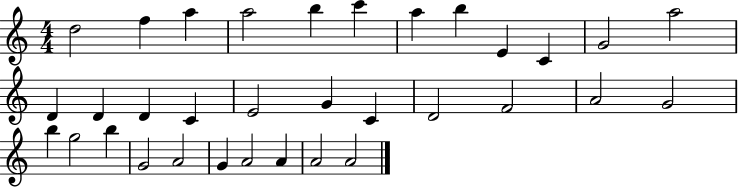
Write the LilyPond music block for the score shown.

{
  \clef treble
  \numericTimeSignature
  \time 4/4
  \key c \major
  d''2 f''4 a''4 | a''2 b''4 c'''4 | a''4 b''4 e'4 c'4 | g'2 a''2 | \break d'4 d'4 d'4 c'4 | e'2 g'4 c'4 | d'2 f'2 | a'2 g'2 | \break b''4 g''2 b''4 | g'2 a'2 | g'4 a'2 a'4 | a'2 a'2 | \break \bar "|."
}